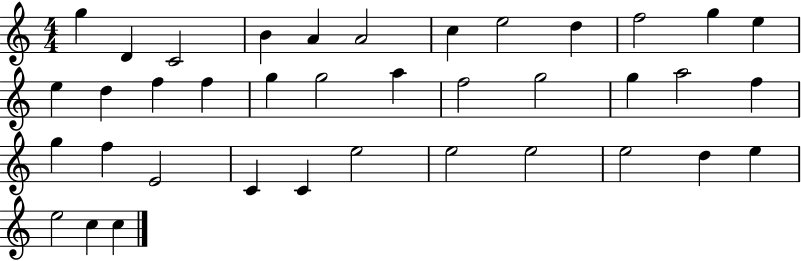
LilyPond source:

{
  \clef treble
  \numericTimeSignature
  \time 4/4
  \key c \major
  g''4 d'4 c'2 | b'4 a'4 a'2 | c''4 e''2 d''4 | f''2 g''4 e''4 | \break e''4 d''4 f''4 f''4 | g''4 g''2 a''4 | f''2 g''2 | g''4 a''2 f''4 | \break g''4 f''4 e'2 | c'4 c'4 e''2 | e''2 e''2 | e''2 d''4 e''4 | \break e''2 c''4 c''4 | \bar "|."
}